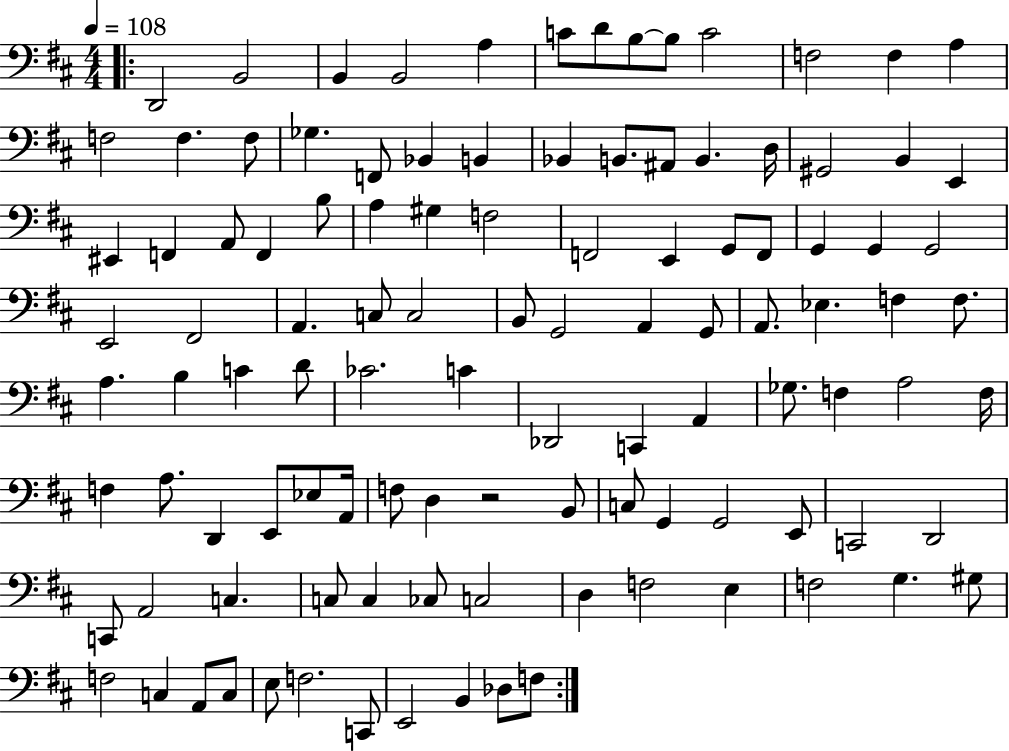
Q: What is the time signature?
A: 4/4